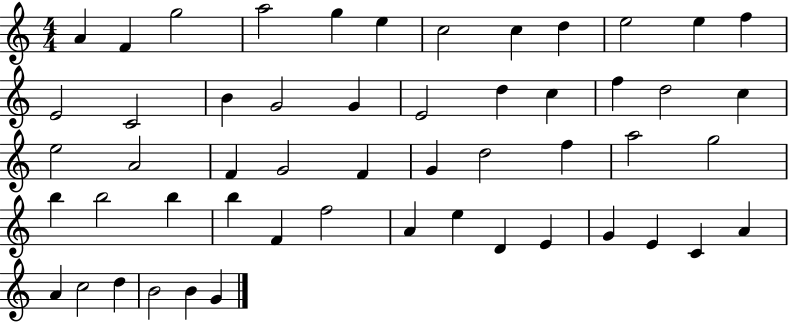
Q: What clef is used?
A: treble